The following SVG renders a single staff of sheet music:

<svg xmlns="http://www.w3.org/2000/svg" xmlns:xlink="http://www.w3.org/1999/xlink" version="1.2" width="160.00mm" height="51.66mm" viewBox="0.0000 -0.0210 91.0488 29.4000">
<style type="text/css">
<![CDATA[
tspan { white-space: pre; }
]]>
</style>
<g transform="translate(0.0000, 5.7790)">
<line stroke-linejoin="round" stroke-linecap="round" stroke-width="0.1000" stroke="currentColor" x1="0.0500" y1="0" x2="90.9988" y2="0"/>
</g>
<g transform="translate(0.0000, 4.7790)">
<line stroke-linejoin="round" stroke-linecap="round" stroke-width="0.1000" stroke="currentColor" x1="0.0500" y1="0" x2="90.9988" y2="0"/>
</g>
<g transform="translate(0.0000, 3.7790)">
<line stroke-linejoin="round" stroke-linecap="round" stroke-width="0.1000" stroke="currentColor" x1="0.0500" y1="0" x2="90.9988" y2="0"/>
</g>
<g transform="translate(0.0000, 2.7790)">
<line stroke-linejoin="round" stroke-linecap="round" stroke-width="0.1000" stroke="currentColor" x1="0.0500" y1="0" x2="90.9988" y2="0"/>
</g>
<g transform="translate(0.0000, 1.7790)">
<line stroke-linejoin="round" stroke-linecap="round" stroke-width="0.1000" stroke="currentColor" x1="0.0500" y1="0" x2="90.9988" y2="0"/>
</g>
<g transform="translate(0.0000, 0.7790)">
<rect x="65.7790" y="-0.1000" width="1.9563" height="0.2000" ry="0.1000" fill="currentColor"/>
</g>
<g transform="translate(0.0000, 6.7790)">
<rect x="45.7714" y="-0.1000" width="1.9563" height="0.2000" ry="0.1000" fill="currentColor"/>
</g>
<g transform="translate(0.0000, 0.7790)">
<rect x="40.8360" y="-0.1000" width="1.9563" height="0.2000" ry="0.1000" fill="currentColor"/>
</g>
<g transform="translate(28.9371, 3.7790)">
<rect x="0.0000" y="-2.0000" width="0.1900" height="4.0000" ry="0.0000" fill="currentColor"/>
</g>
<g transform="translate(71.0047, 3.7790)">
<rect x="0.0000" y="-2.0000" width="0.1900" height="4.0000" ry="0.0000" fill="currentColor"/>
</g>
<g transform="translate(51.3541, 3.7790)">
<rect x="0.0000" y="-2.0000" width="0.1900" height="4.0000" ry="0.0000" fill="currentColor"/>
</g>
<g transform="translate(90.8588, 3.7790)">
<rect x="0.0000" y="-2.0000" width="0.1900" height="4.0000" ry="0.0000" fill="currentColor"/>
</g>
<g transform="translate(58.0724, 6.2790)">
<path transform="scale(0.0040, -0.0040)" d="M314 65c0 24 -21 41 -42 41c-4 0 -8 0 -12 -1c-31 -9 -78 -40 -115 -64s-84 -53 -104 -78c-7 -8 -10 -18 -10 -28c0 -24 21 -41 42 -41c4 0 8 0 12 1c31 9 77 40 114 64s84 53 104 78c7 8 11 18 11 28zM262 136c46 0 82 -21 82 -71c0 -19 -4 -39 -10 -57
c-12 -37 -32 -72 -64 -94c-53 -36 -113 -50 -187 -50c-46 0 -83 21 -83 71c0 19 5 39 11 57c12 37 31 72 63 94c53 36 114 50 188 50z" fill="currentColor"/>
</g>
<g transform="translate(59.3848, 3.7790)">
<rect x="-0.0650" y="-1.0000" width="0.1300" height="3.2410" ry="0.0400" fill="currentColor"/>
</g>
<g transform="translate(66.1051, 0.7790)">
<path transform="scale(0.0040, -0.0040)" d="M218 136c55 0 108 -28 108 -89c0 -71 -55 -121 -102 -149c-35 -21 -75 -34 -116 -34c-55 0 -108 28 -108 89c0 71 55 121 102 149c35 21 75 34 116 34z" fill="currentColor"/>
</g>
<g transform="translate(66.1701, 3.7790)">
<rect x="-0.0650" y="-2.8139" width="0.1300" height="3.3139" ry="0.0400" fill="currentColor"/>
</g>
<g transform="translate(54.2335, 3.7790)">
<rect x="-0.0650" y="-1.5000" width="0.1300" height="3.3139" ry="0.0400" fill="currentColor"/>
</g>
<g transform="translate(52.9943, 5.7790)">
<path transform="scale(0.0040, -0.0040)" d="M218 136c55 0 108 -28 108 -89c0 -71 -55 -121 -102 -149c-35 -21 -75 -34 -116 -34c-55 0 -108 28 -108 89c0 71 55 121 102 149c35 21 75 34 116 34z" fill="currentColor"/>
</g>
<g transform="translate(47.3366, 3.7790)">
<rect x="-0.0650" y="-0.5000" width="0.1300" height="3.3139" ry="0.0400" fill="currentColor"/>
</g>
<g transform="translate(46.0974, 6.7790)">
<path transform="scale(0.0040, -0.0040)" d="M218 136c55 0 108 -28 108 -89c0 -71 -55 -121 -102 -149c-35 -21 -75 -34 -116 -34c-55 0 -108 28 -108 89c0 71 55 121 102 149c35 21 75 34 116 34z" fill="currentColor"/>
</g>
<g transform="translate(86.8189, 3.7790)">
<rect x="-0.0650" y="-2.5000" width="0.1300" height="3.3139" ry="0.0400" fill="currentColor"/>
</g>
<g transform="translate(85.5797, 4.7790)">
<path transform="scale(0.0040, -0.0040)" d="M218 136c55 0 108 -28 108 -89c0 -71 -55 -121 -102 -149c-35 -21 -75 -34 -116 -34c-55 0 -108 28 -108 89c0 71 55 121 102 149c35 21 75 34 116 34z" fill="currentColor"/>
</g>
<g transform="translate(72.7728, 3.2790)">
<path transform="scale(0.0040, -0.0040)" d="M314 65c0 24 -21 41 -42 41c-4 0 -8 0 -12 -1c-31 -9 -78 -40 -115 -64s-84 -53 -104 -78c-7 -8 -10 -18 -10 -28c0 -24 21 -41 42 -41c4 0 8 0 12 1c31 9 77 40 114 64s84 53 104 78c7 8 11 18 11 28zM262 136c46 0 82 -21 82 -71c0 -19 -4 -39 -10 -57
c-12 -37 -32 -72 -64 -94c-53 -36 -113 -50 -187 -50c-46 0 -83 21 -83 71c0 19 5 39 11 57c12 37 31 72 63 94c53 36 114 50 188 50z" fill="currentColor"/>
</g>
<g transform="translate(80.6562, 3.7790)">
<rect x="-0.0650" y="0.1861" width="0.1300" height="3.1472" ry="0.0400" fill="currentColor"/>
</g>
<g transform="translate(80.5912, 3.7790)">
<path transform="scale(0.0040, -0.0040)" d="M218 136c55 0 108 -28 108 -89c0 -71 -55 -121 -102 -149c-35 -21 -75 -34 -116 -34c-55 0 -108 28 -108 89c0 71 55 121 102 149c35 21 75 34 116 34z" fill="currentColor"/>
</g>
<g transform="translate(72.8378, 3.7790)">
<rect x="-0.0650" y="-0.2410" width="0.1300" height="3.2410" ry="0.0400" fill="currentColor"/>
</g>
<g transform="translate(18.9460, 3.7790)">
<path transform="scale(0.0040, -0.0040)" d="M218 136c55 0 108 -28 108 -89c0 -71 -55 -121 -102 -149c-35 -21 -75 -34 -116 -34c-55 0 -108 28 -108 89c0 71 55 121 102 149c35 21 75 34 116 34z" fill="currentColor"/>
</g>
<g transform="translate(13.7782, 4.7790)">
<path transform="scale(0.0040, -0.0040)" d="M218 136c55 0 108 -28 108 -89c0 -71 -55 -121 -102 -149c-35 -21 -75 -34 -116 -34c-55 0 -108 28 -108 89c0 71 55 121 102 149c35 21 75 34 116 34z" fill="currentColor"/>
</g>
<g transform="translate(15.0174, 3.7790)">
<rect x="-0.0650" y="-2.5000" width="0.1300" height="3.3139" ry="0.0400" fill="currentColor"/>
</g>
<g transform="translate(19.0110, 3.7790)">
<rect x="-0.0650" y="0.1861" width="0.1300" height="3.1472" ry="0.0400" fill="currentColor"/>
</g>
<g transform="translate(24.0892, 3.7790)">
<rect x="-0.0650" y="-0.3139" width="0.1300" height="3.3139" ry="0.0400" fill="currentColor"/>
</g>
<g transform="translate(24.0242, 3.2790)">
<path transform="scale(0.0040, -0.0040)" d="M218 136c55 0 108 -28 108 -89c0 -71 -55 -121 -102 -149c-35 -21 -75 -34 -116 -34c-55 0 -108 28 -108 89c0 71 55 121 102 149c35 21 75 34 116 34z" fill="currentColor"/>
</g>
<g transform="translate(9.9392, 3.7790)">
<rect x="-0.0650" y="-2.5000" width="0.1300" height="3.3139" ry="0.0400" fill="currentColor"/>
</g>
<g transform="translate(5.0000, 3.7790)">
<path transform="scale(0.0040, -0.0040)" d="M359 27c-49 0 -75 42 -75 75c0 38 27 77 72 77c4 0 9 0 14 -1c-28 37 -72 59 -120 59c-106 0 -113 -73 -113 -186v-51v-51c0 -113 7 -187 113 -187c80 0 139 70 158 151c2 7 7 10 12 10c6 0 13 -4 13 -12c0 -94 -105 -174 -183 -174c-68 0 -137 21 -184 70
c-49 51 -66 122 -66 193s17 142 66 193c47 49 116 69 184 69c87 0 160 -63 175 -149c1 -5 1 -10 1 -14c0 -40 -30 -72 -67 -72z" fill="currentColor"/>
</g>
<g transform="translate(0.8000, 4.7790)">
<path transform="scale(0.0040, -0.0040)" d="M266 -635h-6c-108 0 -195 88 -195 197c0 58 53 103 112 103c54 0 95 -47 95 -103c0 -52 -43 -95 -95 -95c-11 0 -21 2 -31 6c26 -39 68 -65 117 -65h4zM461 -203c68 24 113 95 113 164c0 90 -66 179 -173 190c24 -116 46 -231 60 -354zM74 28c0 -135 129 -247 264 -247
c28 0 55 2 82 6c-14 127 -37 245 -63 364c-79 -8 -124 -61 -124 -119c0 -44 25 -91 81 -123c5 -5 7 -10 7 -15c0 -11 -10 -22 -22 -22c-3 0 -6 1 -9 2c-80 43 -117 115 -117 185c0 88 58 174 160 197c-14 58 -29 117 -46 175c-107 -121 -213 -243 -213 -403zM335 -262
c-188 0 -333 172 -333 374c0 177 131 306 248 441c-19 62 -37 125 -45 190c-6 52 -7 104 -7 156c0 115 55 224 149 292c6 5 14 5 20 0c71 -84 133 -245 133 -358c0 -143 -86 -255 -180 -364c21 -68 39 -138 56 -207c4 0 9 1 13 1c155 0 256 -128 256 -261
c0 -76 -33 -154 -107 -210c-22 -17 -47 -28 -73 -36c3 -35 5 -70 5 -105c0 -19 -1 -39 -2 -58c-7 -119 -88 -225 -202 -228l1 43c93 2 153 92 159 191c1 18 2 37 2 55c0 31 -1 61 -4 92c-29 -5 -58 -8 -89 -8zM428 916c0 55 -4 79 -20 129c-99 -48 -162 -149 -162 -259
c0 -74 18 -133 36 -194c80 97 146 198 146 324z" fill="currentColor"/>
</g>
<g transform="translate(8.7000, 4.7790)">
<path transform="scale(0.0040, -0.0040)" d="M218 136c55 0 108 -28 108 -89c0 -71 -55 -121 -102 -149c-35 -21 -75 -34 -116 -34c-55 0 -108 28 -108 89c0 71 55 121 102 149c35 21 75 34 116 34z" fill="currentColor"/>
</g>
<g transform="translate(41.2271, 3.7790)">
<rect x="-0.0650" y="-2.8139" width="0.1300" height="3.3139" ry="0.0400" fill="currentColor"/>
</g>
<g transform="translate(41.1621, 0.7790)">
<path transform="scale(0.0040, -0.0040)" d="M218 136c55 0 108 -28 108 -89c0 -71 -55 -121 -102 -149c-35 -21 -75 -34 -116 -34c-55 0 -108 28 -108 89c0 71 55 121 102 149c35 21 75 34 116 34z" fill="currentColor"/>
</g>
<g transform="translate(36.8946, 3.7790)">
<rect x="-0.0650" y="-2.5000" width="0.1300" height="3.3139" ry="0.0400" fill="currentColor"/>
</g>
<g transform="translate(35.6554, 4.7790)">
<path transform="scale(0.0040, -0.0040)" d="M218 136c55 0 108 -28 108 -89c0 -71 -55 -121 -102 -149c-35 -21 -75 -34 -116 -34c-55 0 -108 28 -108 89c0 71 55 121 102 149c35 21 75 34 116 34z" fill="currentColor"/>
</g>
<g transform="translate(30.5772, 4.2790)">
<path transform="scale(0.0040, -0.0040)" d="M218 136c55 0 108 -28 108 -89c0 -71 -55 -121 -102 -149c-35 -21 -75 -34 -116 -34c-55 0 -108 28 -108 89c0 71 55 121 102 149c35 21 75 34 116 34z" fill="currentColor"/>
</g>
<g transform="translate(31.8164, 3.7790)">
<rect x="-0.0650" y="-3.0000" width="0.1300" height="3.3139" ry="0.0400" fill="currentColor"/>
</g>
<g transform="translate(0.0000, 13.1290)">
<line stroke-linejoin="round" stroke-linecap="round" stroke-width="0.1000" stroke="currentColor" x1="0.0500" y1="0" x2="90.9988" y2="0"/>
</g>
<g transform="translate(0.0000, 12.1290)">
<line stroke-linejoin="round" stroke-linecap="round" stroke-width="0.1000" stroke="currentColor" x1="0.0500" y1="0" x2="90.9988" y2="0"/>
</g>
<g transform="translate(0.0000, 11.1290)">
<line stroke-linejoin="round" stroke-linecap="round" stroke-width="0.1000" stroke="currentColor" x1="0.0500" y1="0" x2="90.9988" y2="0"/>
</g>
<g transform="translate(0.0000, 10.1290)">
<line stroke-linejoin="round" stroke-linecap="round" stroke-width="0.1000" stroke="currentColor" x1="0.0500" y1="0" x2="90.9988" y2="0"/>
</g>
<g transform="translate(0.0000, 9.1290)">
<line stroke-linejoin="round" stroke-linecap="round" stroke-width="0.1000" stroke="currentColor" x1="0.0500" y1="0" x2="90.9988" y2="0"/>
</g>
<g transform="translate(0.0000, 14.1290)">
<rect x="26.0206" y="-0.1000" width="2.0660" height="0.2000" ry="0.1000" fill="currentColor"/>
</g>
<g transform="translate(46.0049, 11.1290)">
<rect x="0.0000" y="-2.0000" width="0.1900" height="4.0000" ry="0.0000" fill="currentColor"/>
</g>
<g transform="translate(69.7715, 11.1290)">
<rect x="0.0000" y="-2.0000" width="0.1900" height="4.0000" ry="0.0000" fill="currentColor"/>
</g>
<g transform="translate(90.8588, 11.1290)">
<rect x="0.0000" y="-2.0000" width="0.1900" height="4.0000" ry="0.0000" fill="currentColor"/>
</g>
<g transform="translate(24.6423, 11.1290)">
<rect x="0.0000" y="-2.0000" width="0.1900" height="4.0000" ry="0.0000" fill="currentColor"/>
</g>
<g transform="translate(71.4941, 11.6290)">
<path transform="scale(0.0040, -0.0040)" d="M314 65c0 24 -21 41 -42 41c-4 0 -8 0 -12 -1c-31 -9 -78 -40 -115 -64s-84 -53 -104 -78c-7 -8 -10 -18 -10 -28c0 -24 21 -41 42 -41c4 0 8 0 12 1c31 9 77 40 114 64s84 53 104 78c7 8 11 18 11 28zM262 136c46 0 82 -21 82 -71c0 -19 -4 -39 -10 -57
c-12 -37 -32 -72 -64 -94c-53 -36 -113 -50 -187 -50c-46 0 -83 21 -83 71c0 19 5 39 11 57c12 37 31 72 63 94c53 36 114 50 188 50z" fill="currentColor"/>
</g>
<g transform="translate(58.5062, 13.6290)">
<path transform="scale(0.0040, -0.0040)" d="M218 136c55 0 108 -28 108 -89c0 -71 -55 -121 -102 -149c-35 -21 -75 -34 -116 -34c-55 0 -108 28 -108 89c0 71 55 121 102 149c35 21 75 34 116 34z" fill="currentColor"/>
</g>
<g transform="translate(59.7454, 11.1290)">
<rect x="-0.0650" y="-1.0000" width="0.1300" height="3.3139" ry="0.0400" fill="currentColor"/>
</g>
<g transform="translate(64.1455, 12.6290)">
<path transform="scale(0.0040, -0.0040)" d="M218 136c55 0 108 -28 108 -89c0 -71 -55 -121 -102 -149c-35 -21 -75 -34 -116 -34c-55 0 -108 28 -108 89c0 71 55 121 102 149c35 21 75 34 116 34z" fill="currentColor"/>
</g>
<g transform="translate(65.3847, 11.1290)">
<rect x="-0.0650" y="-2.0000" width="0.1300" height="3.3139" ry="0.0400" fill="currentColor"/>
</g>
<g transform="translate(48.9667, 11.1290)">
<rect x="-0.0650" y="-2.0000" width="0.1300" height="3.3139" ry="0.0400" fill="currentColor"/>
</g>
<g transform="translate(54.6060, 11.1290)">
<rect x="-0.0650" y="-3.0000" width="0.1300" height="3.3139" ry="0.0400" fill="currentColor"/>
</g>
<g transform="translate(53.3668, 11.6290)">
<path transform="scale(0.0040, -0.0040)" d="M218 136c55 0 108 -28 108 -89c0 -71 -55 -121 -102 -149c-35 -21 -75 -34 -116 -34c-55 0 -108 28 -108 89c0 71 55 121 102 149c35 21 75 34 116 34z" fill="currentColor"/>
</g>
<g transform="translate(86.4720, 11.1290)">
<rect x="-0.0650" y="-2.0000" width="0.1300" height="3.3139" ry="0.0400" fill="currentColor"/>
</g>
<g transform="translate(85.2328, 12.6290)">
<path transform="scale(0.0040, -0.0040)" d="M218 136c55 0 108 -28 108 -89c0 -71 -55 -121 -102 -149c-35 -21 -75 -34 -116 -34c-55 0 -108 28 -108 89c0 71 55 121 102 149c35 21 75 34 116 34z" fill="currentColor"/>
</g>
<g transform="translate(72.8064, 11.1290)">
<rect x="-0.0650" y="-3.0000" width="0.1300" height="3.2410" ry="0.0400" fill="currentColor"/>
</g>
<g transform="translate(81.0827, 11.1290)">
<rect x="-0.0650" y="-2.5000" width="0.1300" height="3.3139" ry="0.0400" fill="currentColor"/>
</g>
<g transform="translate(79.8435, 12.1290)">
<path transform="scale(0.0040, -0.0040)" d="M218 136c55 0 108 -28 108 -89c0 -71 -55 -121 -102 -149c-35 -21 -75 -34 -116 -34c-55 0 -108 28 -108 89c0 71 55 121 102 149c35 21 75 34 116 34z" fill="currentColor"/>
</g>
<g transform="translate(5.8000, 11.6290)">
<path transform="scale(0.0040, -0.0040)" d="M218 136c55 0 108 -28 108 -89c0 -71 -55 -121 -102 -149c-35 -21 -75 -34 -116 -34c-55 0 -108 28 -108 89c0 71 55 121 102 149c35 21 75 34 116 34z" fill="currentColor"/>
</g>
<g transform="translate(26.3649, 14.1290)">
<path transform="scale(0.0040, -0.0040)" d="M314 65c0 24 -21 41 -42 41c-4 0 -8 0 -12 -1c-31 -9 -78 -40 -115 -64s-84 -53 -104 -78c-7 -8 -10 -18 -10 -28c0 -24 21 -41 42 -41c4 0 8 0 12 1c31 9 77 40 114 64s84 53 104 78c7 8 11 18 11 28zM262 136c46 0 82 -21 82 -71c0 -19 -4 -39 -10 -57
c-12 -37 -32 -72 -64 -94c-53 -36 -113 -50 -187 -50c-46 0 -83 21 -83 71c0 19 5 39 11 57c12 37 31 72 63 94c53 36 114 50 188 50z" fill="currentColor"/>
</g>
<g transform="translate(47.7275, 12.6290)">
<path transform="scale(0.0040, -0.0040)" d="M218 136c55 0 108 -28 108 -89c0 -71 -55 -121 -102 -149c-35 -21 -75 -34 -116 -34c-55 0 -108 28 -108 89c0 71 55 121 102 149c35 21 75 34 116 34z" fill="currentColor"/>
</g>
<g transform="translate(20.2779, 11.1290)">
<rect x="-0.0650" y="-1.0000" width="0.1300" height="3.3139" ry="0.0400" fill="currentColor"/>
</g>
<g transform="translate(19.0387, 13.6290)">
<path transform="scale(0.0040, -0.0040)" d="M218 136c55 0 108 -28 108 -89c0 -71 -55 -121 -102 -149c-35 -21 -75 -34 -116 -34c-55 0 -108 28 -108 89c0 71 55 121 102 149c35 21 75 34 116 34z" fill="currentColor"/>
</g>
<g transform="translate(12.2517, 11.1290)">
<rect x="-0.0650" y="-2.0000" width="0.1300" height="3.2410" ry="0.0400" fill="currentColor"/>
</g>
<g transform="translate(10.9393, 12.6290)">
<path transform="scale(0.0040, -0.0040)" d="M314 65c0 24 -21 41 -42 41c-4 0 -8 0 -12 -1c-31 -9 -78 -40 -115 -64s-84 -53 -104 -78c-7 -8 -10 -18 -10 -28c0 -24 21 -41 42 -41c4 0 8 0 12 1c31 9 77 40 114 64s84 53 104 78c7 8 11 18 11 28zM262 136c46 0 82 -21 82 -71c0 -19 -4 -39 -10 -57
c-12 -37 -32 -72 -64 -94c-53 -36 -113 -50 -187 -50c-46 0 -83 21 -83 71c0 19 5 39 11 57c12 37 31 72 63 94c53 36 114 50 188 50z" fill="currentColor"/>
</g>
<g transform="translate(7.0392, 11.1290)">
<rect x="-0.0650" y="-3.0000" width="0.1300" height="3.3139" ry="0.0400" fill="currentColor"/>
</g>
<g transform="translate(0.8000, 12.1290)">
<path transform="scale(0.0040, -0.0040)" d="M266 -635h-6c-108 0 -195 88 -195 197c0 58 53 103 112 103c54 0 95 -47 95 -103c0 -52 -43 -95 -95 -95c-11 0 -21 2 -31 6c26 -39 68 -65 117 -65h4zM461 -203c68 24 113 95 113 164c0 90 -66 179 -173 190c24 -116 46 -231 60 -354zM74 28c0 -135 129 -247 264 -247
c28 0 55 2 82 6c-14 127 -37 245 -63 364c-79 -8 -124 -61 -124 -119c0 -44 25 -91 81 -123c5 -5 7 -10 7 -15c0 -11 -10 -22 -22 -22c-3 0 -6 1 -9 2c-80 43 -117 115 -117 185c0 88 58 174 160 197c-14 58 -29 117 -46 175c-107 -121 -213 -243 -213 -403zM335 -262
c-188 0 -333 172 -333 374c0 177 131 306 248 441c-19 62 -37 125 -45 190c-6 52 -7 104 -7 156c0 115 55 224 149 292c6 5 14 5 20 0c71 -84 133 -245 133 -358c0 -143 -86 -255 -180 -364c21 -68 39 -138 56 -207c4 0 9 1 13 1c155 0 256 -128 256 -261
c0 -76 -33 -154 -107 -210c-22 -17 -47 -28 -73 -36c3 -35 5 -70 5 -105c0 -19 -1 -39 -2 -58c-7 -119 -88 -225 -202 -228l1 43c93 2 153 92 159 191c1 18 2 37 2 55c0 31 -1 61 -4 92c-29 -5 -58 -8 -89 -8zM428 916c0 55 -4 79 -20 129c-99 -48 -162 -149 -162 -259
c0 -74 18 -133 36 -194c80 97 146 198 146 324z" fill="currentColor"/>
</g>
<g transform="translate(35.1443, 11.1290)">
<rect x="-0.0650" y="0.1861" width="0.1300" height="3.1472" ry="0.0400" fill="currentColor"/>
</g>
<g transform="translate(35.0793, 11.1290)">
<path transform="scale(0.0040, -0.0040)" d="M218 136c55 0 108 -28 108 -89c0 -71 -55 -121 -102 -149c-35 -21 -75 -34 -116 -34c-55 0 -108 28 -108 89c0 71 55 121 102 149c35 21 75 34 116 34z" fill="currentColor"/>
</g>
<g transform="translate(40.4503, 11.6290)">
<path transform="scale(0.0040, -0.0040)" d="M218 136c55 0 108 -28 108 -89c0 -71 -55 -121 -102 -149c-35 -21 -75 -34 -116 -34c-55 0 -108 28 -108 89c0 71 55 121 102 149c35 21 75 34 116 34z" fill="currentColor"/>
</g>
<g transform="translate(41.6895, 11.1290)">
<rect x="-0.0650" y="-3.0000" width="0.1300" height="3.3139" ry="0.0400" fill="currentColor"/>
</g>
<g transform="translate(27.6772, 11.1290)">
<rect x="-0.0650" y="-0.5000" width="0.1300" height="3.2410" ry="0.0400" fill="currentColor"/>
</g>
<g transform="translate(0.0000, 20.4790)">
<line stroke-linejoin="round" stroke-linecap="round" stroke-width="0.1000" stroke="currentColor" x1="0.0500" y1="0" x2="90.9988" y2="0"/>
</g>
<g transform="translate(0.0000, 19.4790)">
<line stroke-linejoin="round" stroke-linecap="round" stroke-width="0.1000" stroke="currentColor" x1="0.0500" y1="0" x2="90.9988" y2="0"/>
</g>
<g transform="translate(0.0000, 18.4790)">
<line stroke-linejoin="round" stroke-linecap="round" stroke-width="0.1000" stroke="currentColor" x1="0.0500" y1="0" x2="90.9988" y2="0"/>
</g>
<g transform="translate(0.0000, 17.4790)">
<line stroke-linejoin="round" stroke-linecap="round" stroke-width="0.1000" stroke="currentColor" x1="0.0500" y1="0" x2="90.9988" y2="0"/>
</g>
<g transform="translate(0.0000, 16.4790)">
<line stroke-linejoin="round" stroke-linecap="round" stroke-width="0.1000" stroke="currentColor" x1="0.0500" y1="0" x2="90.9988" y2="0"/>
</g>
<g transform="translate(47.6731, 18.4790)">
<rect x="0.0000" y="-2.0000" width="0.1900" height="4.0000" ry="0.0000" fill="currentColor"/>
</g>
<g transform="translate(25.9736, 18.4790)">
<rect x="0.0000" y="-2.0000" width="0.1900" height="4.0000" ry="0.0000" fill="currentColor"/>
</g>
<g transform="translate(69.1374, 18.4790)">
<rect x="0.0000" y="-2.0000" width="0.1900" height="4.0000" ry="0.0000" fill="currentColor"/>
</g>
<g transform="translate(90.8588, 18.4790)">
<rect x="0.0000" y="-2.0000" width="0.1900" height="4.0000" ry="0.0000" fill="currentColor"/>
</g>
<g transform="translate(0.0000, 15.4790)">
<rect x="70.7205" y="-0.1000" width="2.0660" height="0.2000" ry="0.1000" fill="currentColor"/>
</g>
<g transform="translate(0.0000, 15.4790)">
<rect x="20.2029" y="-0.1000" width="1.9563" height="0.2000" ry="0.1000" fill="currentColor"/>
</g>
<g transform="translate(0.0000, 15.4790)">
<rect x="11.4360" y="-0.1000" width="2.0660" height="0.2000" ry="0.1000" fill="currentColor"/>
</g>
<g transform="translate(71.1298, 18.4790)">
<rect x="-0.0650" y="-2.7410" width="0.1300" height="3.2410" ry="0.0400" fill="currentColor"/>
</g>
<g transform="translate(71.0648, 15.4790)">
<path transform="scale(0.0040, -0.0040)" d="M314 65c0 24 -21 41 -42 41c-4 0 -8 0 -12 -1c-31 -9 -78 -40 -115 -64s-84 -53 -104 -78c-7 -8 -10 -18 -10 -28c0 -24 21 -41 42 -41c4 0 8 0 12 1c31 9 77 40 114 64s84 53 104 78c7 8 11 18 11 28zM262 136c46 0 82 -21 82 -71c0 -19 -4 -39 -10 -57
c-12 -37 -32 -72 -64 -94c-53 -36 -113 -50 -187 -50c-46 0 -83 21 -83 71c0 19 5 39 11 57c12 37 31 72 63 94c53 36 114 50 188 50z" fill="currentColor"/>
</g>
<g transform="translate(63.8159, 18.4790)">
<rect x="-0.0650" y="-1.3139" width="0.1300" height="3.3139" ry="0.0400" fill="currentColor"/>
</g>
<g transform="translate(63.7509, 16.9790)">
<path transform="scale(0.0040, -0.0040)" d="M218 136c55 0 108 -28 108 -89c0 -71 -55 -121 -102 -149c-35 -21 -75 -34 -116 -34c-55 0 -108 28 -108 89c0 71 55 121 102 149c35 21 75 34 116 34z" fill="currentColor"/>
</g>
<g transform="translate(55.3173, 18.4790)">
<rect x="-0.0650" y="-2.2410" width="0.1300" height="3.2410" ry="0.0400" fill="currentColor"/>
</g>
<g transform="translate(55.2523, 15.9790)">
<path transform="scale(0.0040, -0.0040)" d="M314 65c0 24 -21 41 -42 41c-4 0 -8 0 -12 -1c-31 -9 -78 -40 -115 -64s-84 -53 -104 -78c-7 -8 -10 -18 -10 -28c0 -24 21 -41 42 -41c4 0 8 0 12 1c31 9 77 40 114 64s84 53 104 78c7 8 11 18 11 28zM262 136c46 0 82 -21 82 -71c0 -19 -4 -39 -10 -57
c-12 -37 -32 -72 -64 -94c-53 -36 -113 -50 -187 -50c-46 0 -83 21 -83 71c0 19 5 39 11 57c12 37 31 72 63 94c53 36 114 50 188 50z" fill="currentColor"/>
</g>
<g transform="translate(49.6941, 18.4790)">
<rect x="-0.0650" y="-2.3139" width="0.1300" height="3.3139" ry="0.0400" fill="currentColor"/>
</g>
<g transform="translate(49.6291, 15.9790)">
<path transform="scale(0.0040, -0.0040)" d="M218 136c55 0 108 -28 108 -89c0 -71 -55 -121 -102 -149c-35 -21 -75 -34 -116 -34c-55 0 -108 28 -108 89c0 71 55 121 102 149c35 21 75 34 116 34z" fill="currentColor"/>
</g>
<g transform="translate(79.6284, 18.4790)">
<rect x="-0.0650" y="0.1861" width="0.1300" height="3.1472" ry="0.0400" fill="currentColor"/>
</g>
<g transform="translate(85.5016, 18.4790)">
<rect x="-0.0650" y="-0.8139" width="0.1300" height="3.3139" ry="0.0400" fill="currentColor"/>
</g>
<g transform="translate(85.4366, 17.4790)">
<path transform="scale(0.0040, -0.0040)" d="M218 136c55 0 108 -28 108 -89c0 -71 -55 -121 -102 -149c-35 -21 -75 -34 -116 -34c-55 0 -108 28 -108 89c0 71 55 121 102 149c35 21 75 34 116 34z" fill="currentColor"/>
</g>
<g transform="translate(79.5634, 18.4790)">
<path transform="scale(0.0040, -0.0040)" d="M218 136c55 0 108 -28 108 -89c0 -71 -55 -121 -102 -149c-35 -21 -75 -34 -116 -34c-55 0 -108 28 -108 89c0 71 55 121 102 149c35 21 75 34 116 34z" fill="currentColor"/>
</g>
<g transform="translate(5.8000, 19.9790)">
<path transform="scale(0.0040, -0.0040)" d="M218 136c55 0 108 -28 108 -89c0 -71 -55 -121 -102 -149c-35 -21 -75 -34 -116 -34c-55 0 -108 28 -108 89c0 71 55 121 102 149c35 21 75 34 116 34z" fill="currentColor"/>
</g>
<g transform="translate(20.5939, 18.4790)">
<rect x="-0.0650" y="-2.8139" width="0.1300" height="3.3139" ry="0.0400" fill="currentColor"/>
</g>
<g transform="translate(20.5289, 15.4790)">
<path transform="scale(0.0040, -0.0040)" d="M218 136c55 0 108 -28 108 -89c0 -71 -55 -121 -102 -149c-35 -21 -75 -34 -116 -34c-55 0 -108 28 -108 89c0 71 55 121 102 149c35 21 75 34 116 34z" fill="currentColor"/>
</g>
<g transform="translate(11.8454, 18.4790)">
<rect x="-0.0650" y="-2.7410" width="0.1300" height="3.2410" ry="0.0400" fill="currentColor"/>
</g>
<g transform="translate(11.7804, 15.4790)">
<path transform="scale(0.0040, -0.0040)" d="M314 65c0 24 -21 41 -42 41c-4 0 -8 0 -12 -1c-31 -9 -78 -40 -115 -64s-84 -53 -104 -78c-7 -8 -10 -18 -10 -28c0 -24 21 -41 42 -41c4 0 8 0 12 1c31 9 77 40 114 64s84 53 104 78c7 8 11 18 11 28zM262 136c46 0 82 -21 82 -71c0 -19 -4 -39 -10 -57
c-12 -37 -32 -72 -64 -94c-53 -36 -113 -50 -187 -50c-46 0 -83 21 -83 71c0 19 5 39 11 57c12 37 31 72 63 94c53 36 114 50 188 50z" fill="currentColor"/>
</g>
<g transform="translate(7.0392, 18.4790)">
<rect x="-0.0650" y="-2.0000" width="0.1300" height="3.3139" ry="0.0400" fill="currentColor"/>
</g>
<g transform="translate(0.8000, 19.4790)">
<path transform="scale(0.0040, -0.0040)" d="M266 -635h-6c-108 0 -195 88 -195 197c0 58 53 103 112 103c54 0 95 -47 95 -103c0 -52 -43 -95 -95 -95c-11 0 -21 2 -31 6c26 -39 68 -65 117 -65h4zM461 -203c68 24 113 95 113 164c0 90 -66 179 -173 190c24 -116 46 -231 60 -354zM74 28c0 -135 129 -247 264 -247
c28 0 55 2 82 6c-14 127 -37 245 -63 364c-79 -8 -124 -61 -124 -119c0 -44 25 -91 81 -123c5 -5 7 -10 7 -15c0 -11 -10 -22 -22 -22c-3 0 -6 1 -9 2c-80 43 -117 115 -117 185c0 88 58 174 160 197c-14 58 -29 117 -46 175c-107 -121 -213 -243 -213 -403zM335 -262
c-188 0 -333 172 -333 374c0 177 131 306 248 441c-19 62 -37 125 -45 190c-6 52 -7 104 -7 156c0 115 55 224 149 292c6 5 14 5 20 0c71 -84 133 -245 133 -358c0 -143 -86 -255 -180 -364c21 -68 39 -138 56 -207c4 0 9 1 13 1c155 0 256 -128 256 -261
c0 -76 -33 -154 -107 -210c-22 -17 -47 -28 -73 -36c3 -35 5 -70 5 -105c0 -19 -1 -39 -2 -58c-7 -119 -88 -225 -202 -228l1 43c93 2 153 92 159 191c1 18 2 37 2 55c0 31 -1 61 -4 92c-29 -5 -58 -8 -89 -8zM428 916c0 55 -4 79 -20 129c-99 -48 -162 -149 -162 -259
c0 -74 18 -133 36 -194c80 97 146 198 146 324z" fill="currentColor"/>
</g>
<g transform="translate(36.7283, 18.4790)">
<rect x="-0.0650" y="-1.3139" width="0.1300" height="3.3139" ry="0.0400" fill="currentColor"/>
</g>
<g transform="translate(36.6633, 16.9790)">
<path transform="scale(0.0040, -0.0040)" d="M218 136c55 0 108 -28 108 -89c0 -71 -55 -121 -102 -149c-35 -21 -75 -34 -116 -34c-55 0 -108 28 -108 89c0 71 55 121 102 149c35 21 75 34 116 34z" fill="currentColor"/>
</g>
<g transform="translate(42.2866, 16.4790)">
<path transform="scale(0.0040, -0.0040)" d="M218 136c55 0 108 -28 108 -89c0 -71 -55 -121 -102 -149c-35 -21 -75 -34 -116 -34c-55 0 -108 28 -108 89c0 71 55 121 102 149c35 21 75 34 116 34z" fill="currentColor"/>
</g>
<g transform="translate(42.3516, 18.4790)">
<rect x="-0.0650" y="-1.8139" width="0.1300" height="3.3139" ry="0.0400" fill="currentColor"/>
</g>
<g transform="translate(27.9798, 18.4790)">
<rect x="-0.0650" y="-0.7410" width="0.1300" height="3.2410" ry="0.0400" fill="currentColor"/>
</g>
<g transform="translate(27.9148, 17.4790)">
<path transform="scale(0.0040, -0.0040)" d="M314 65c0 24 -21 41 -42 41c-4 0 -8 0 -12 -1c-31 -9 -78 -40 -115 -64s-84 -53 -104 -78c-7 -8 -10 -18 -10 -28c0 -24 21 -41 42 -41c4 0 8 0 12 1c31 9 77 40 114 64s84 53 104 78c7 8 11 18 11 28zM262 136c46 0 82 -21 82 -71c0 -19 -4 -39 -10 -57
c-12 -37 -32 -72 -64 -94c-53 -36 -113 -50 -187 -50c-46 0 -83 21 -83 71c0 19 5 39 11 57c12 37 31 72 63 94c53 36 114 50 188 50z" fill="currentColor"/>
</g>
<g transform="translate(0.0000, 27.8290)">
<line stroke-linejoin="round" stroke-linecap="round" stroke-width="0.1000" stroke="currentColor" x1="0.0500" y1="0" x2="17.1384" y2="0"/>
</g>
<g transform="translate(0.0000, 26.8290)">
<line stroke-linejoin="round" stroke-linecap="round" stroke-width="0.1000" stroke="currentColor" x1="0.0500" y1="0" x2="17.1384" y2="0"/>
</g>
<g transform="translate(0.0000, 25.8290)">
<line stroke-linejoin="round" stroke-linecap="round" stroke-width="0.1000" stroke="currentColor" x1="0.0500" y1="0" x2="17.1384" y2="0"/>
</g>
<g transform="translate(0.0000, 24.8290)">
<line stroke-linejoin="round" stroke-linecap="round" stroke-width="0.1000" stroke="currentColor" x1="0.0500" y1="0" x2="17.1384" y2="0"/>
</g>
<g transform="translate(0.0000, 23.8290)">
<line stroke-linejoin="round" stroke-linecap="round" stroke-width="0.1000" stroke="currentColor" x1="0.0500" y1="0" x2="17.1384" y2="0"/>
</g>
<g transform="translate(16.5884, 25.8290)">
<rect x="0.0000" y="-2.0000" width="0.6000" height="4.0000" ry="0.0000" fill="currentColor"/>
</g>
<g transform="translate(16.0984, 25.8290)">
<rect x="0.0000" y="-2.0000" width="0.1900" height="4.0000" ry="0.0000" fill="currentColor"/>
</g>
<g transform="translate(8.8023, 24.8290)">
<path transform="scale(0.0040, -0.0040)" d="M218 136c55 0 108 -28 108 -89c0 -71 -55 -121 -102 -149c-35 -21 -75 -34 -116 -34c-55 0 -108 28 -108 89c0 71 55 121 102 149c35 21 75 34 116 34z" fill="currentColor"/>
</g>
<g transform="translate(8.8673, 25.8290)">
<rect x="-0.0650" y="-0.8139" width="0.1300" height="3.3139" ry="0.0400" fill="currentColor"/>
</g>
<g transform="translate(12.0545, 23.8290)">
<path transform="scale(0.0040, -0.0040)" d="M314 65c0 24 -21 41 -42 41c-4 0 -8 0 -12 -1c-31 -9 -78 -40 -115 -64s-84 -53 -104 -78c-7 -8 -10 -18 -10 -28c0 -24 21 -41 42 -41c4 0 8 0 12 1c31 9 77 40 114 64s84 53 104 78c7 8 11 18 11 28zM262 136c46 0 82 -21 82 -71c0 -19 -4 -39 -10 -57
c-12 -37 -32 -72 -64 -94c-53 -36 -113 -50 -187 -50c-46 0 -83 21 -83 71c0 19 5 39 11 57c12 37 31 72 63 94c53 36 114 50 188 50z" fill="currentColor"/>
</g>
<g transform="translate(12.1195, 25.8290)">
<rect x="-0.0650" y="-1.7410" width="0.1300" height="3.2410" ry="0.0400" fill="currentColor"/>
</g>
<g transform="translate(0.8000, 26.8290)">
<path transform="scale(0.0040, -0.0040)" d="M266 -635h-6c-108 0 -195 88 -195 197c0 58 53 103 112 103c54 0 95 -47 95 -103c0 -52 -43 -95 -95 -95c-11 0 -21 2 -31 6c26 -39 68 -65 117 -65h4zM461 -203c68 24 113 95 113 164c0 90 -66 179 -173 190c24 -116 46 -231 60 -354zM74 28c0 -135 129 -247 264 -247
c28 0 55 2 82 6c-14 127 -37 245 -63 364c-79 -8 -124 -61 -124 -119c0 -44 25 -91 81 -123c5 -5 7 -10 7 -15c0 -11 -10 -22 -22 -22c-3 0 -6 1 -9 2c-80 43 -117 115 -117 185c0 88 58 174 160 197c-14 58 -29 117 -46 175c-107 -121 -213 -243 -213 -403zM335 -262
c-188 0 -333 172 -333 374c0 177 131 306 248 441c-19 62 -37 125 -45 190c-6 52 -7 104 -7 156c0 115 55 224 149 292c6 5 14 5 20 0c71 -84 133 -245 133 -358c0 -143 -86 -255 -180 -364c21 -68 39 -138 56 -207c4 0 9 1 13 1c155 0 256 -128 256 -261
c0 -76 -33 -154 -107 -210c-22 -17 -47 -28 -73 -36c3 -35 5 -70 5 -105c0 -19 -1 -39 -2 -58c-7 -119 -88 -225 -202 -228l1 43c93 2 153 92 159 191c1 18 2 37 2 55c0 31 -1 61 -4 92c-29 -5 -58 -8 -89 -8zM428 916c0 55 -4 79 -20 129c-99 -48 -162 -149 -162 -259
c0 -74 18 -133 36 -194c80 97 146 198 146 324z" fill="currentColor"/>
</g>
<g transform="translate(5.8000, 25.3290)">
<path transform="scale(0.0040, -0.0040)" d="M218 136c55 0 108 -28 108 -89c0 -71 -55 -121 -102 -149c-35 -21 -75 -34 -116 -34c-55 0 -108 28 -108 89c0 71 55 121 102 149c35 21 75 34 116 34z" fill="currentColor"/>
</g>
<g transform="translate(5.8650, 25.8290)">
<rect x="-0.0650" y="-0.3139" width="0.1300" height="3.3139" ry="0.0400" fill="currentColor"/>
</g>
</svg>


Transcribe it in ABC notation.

X:1
T:
M:C
L:1/8
K:C
G2 G2 B2 c2 | A2 G2 a2 C2 | E2 D4 a2 | c4 B2 G2 |
A2 F4 D2 | C4 B2 A2 | F2 A2 D2 F2 | A4 G2 F2 |
F2 a4 a2 | d4 e2 f2 | g2 g4 e2 | a4 B2 d2 |
c2 d2 f4 |]